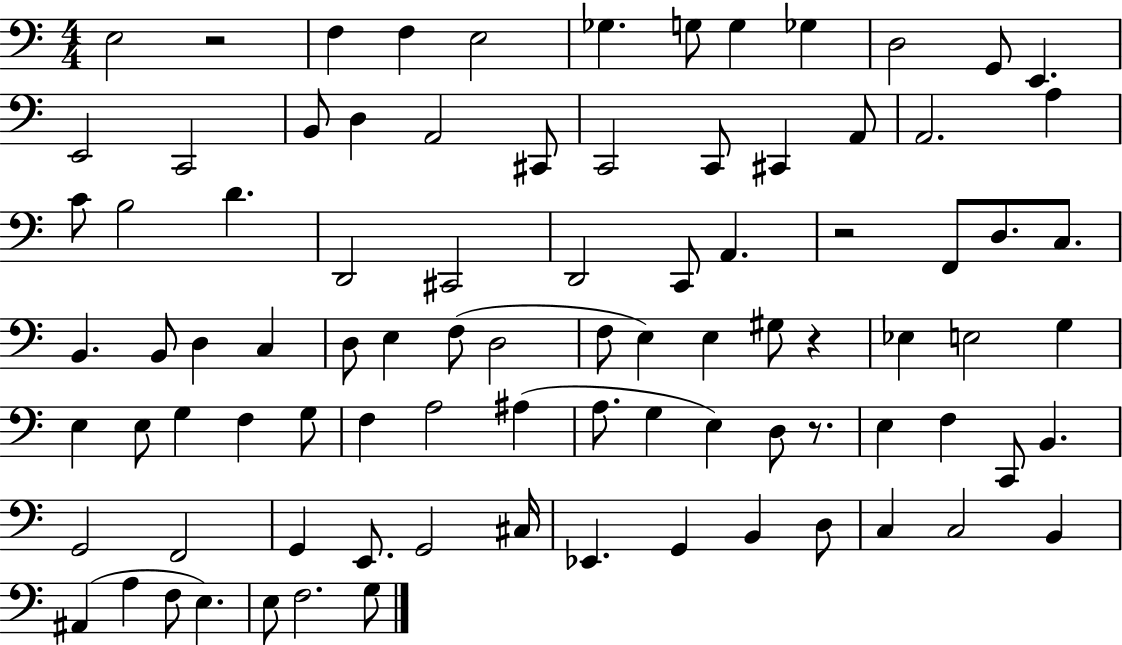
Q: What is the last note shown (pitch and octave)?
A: G3